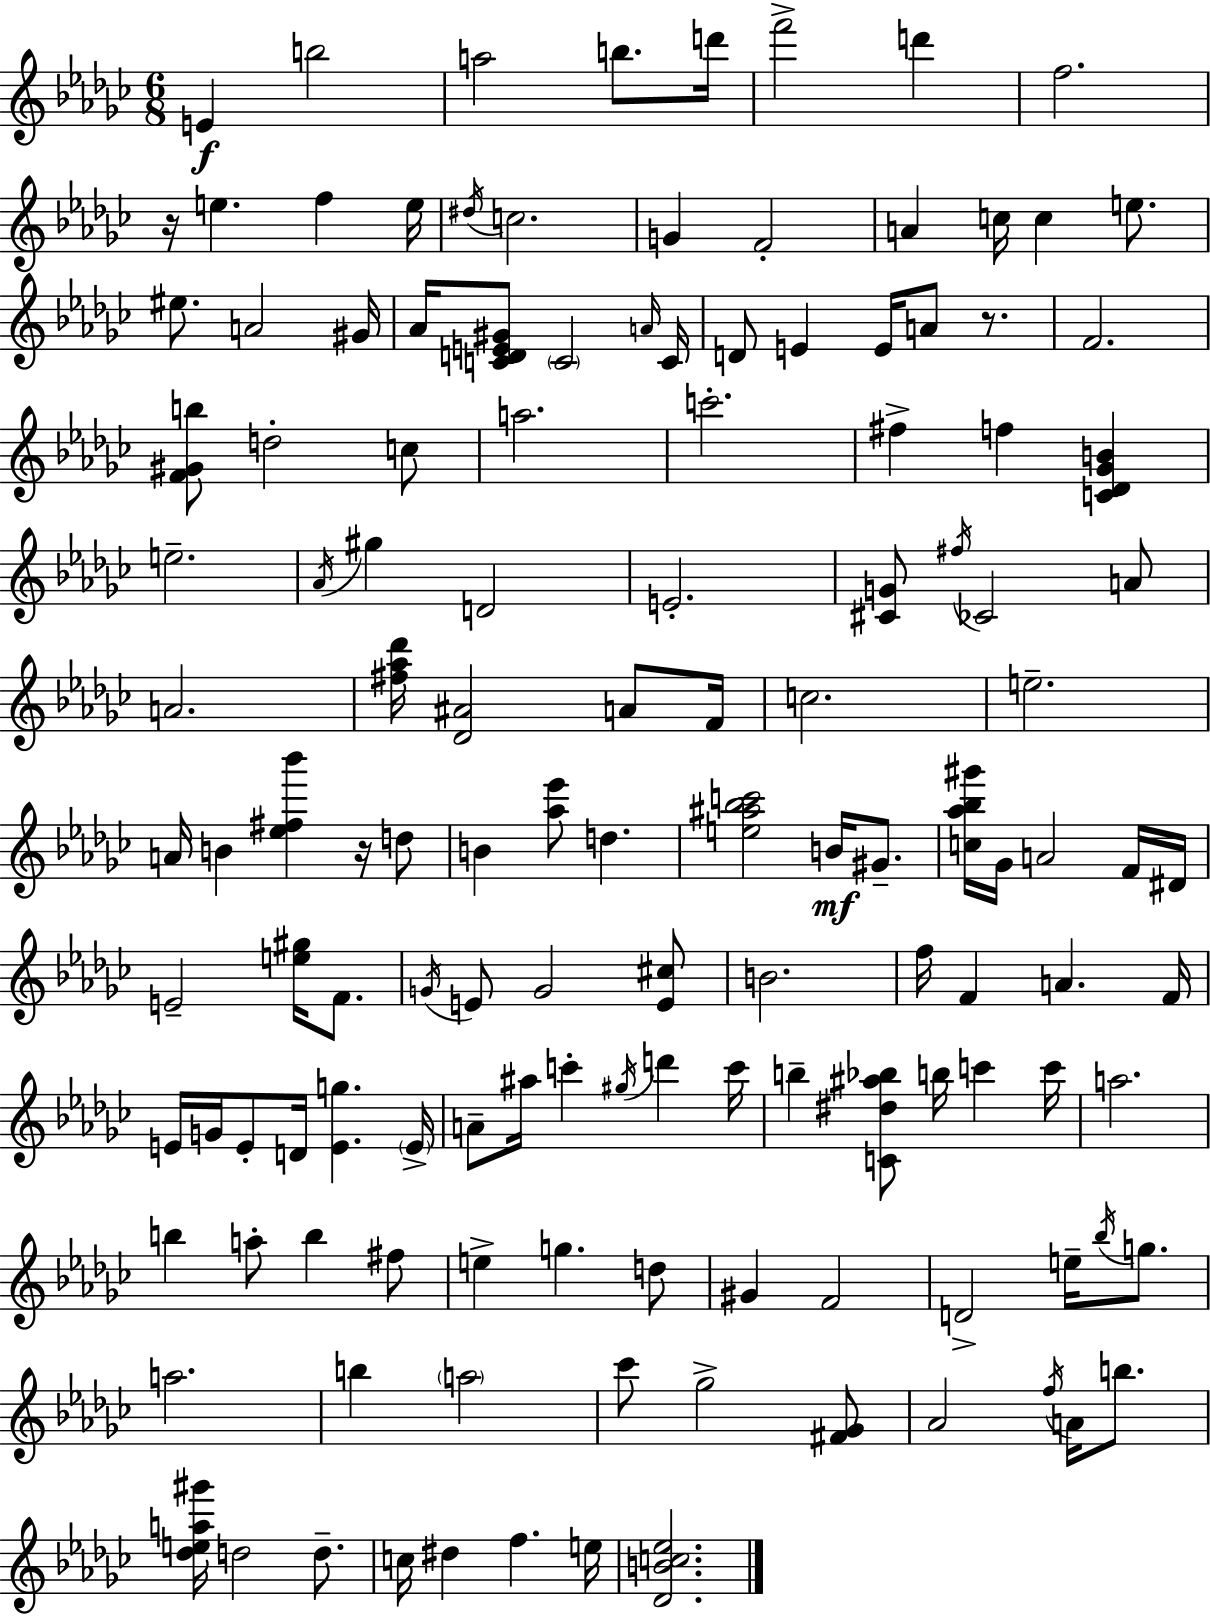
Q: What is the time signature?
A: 6/8